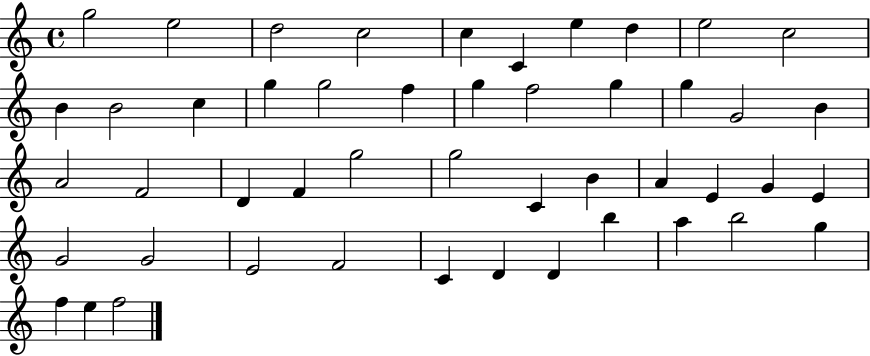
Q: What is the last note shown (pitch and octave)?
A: F5